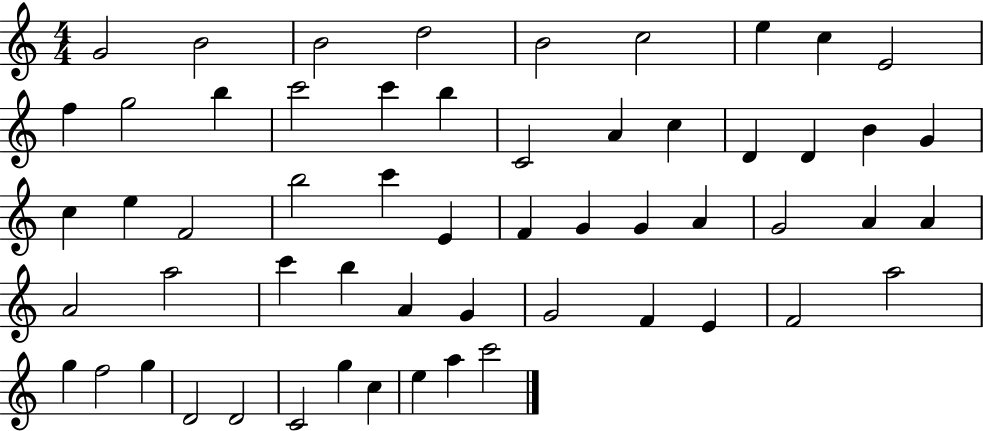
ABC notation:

X:1
T:
M:4/4
L:1/8
K:C
G4 B4 | B4 d4 | B4 c4 | e2 c2 E4 |
f2 g4 b2 | c'4 c'2 b2 | C4 A2 c2 | D2 D2 B2 G2 |
c2 e2 F4 | b4 c'2 E2 | F2 G2 G2 A2 | G4 A2 A2 |
A4 a4 | c'2 b2 A2 G2 | G4 F2 E2 | F4 a4 |
g2 f4 g2 | D4 D4 | C4 g2 c2 | e2 a2 c'4 |]